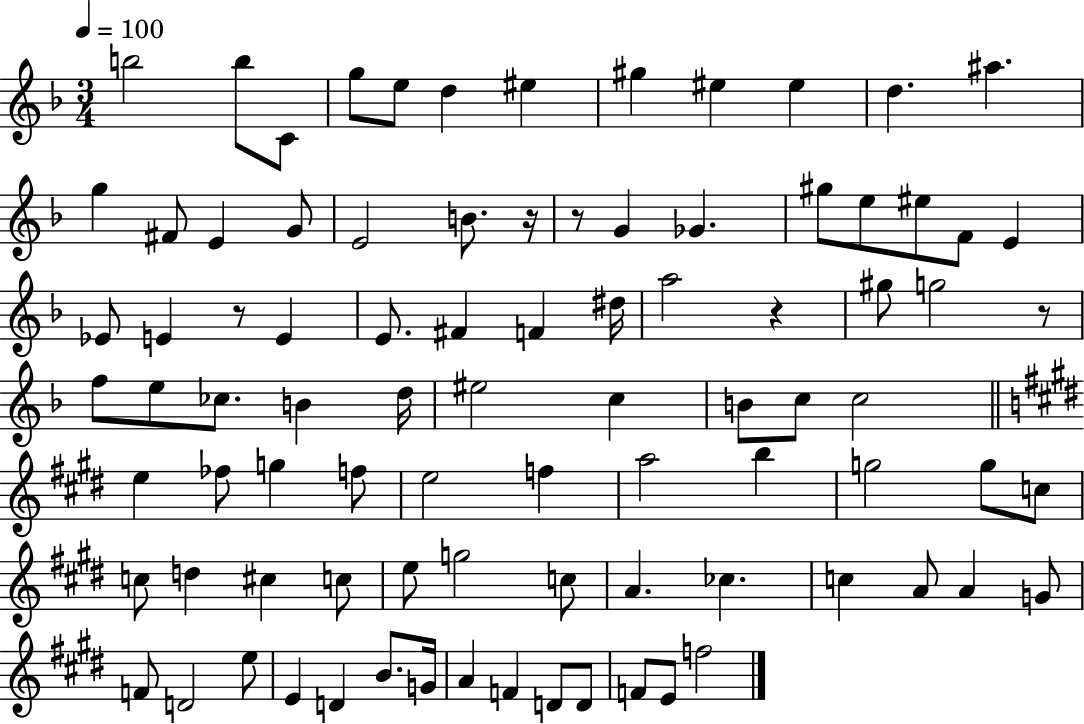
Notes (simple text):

B5/h B5/e C4/e G5/e E5/e D5/q E#5/q G#5/q E#5/q E#5/q D5/q. A#5/q. G5/q F#4/e E4/q G4/e E4/h B4/e. R/s R/e G4/q Gb4/q. G#5/e E5/e E#5/e F4/e E4/q Eb4/e E4/q R/e E4/q E4/e. F#4/q F4/q D#5/s A5/h R/q G#5/e G5/h R/e F5/e E5/e Cb5/e. B4/q D5/s E#5/h C5/q B4/e C5/e C5/h E5/q Fb5/e G5/q F5/e E5/h F5/q A5/h B5/q G5/h G5/e C5/e C5/e D5/q C#5/q C5/e E5/e G5/h C5/e A4/q. Cb5/q. C5/q A4/e A4/q G4/e F4/e D4/h E5/e E4/q D4/q B4/e. G4/s A4/q F4/q D4/e D4/e F4/e E4/e F5/h